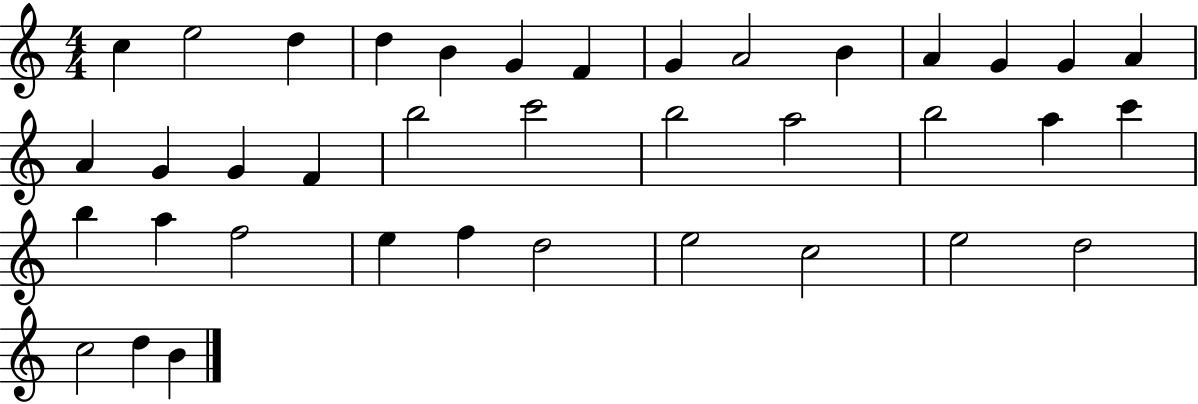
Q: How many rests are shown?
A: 0